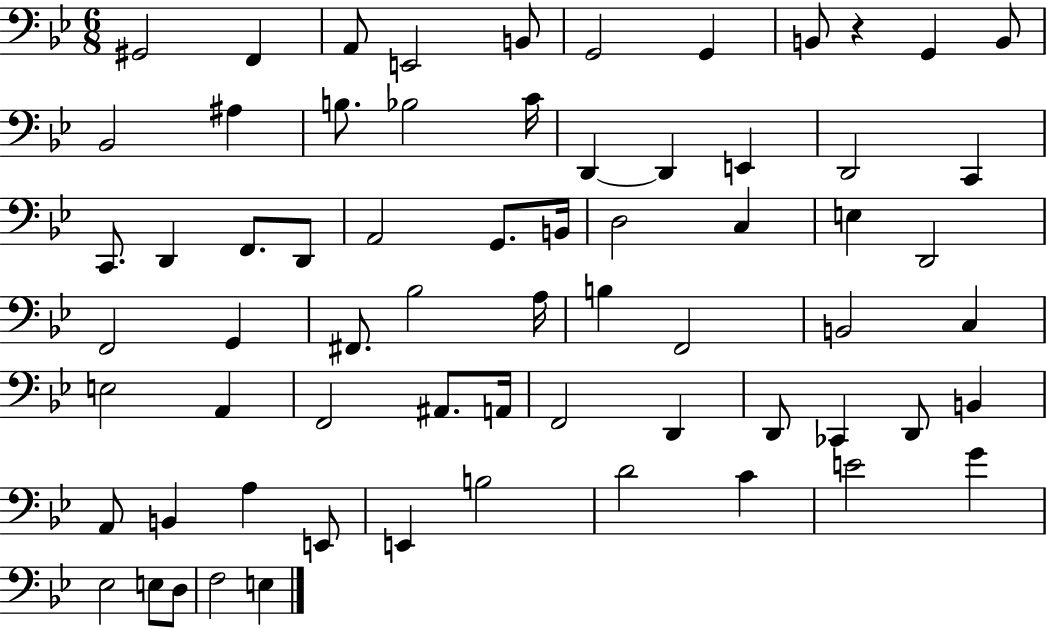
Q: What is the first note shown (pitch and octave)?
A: G#2